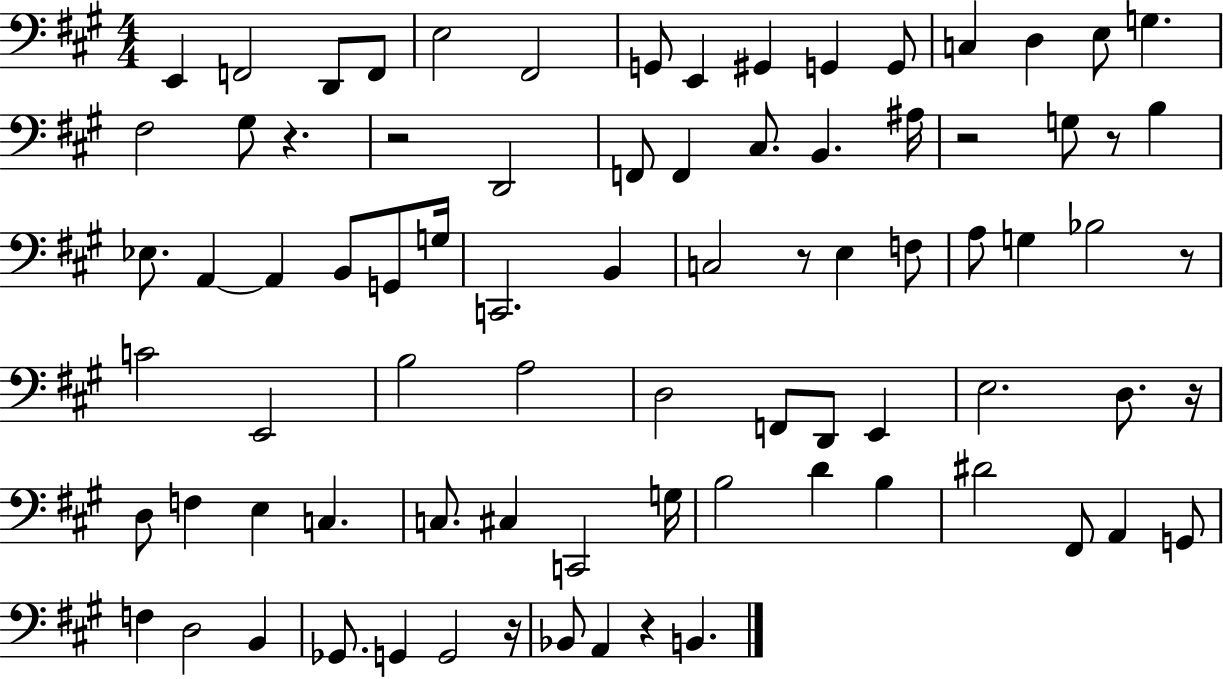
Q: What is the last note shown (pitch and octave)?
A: B2